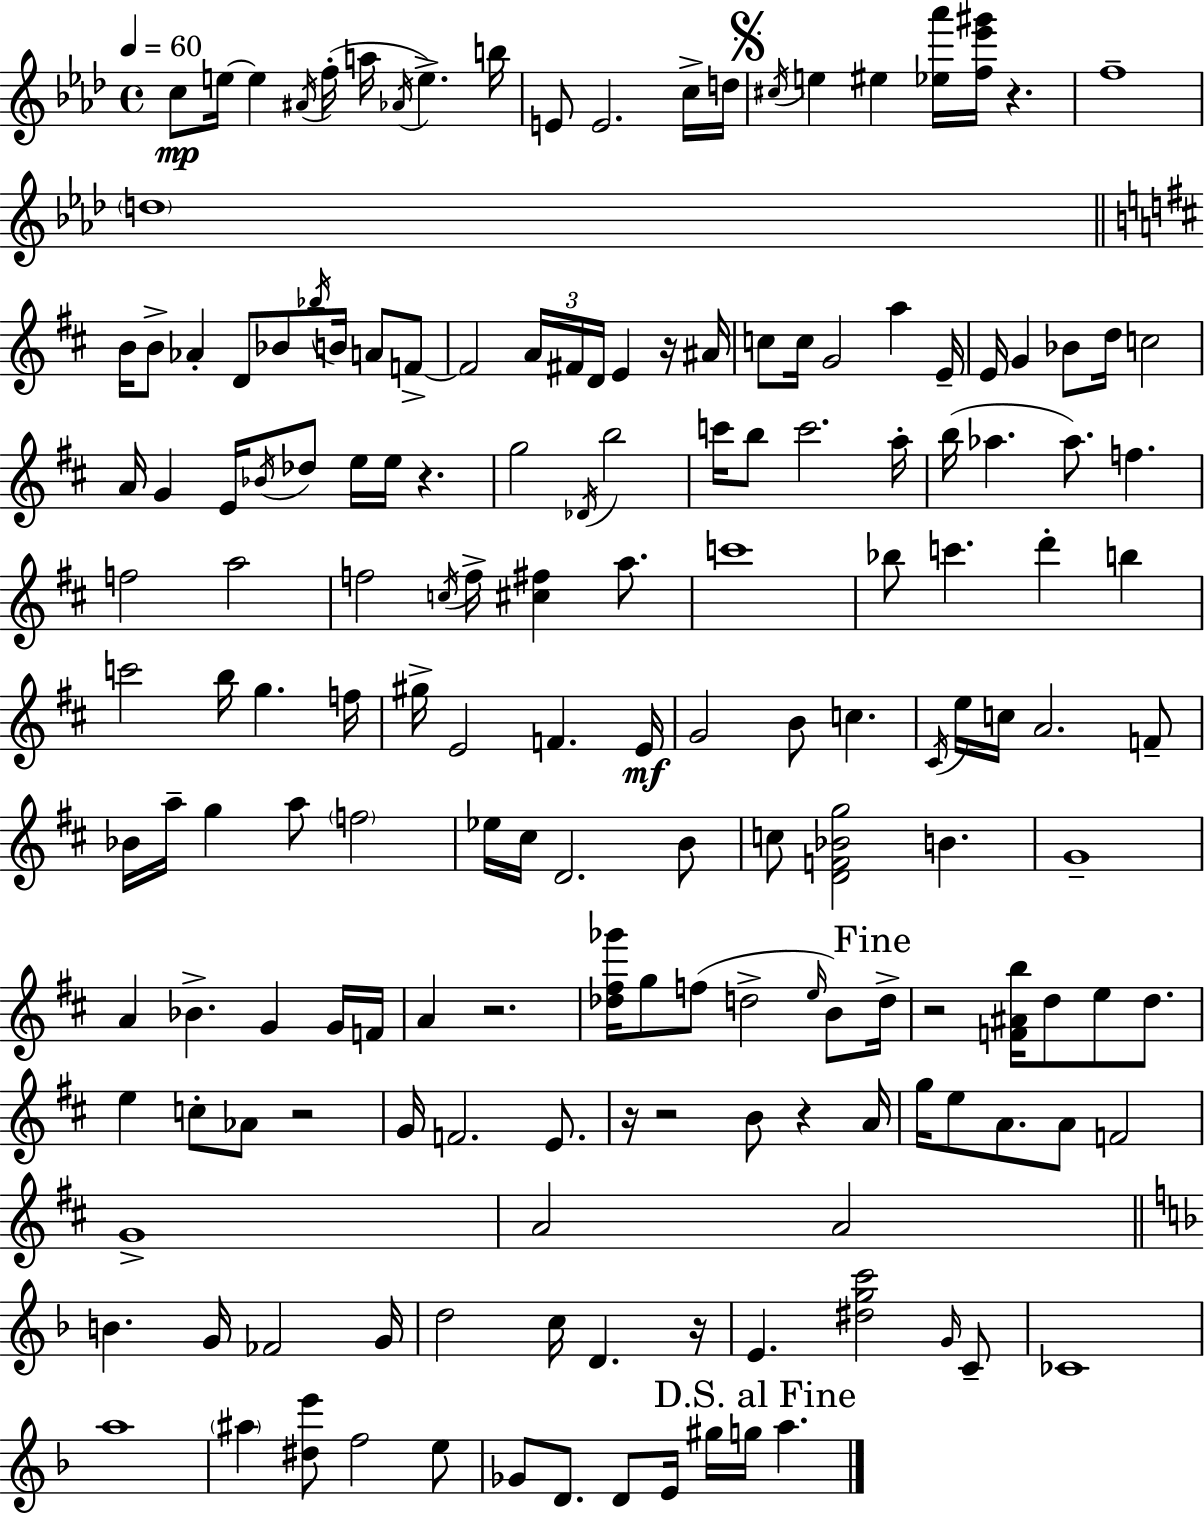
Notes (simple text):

C5/e E5/s E5/q {A#4/s} F5/s A5/s {Ab4/s} E5/q. B5/s E4/e E4/h. C5/s D5/s {C#5/s} E5/q E#5/q [Eb5,Ab6]/s [F5,Eb6,G#6]/s R/q. F5/w D5/w B4/s B4/e Ab4/q D4/e Bb4/e {Bb5/s} B4/s A4/e F4/e F4/h 3(A4/s F#4/s D4/s) E4/q R/s A#4/s C5/e C5/s G4/h A5/q E4/s E4/s G4/q Bb4/e D5/s C5/h A4/s G4/q E4/s {Bb4/s} Db5/e E5/s E5/s R/q. G5/h {Db4/s} B5/h C6/s B5/e C6/h. A5/s B5/s Ab5/q. Ab5/e. F5/q. F5/h A5/h F5/h {C5/s} F5/s [C#5,F#5]/q A5/e. C6/w Bb5/e C6/q. D6/q B5/q C6/h B5/s G5/q. F5/s G#5/s E4/h F4/q. E4/s G4/h B4/e C5/q. {C#4/s} E5/s C5/s A4/h. F4/e Bb4/s A5/s G5/q A5/e F5/h Eb5/s C#5/s D4/h. B4/e C5/e [D4,F4,Bb4,G5]/h B4/q. G4/w A4/q Bb4/q. G4/q G4/s F4/s A4/q R/h. [Db5,F#5,Gb6]/s G5/e F5/e D5/h {E5/s} B4/e D5/s R/h [F4,A#4,B5]/s D5/e E5/e D5/e. E5/q C5/e Ab4/e R/h G4/s F4/h. E4/e. R/s R/h B4/e R/q A4/s G5/s E5/e A4/e. A4/e F4/h G4/w A4/h A4/h B4/q. G4/s Fb4/h G4/s D5/h C5/s D4/q. R/s E4/q. [D#5,G5,C6]/h {G4/s} C4/e Cb4/w A5/w A#5/q [D#5,E6]/e F5/h E5/e Gb4/e D4/e. D4/e E4/s G#5/s G5/s A5/q.